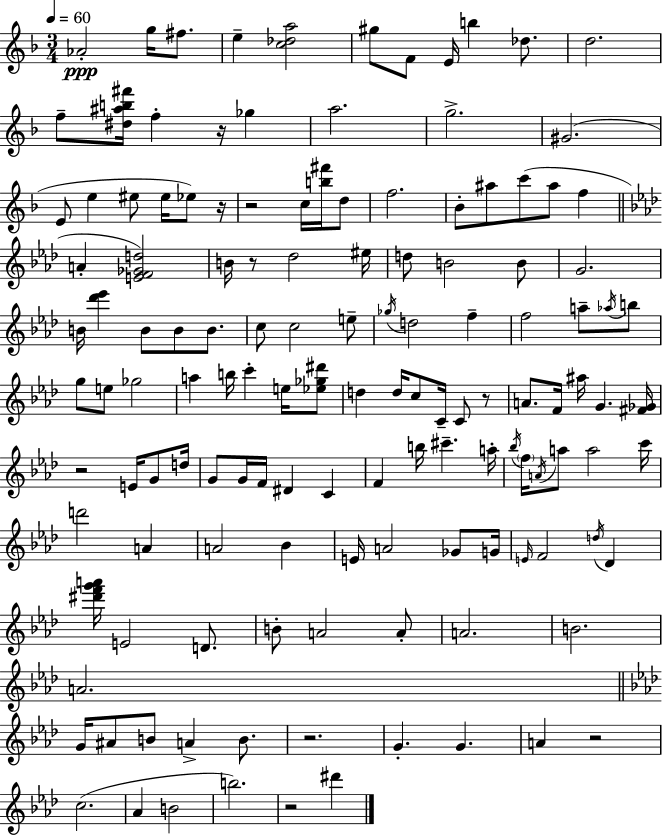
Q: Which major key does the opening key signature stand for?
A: F major